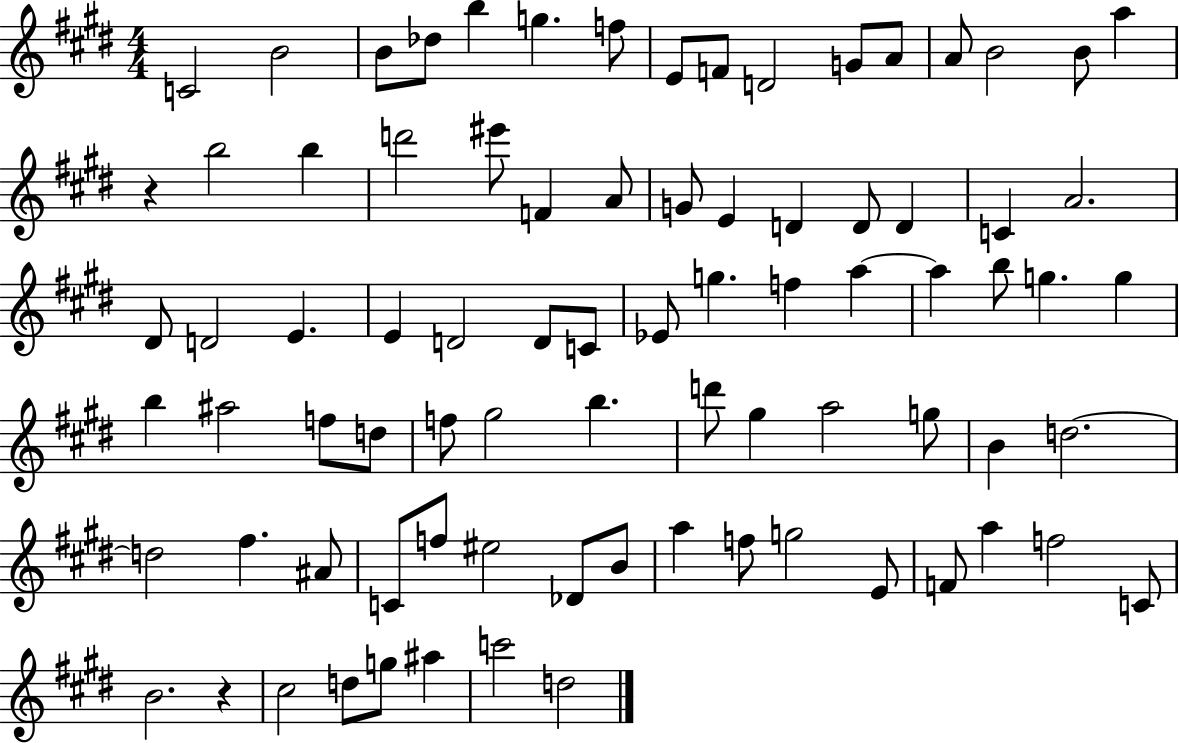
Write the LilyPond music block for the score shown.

{
  \clef treble
  \numericTimeSignature
  \time 4/4
  \key e \major
  c'2 b'2 | b'8 des''8 b''4 g''4. f''8 | e'8 f'8 d'2 g'8 a'8 | a'8 b'2 b'8 a''4 | \break r4 b''2 b''4 | d'''2 eis'''8 f'4 a'8 | g'8 e'4 d'4 d'8 d'4 | c'4 a'2. | \break dis'8 d'2 e'4. | e'4 d'2 d'8 c'8 | ees'8 g''4. f''4 a''4~ | a''4 b''8 g''4. g''4 | \break b''4 ais''2 f''8 d''8 | f''8 gis''2 b''4. | d'''8 gis''4 a''2 g''8 | b'4 d''2.~ | \break d''2 fis''4. ais'8 | c'8 f''8 eis''2 des'8 b'8 | a''4 f''8 g''2 e'8 | f'8 a''4 f''2 c'8 | \break b'2. r4 | cis''2 d''8 g''8 ais''4 | c'''2 d''2 | \bar "|."
}